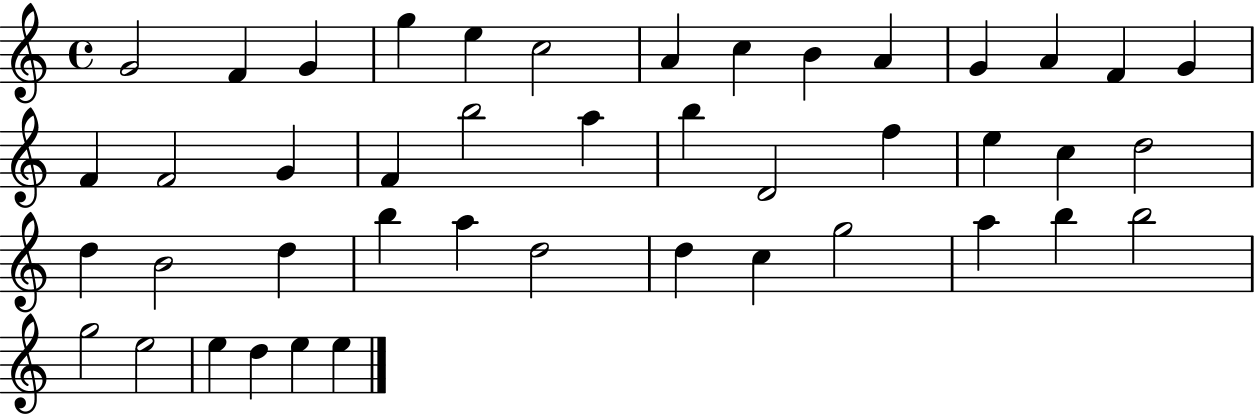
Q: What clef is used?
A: treble